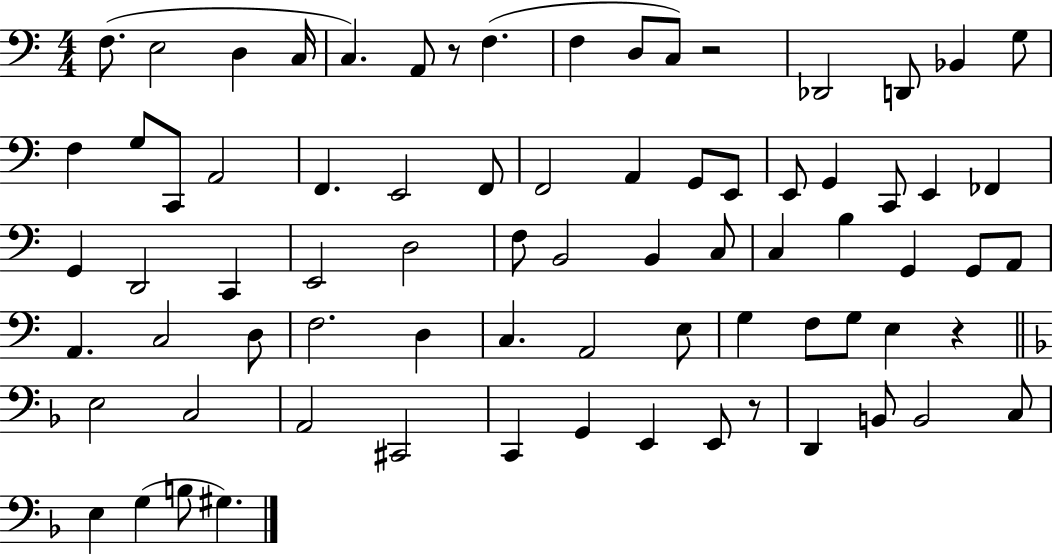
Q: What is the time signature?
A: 4/4